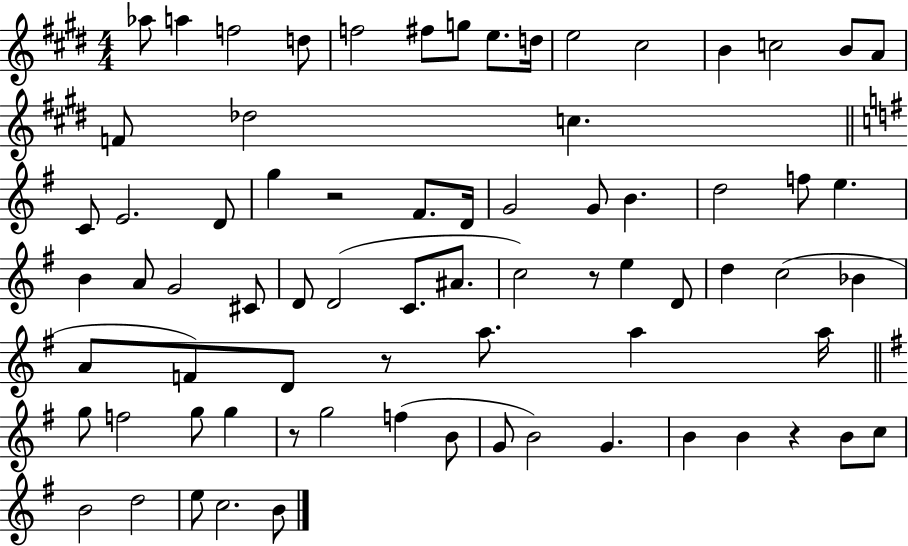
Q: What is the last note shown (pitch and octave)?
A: B4